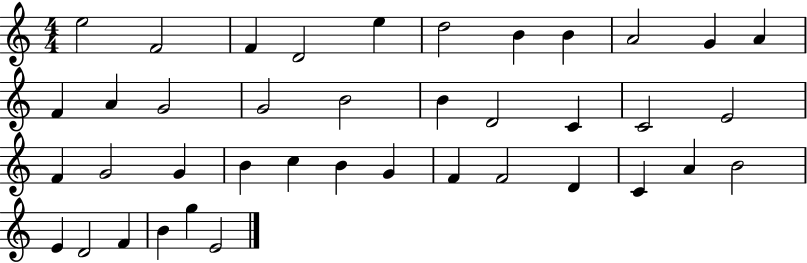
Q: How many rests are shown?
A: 0